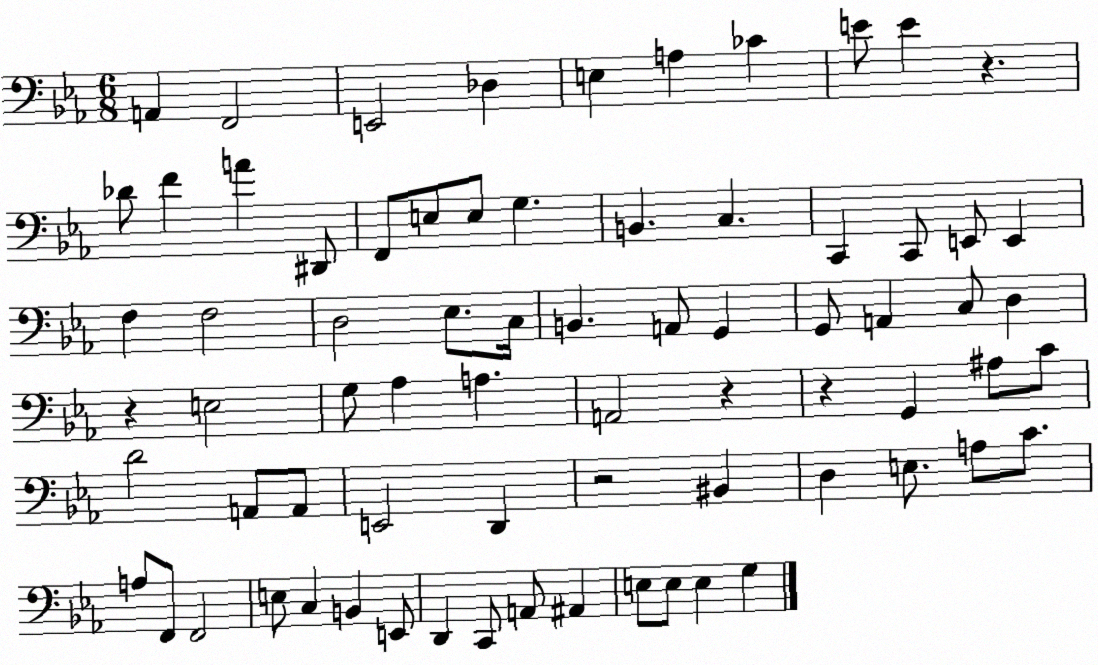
X:1
T:
M:6/8
L:1/8
K:Eb clef=bass
=A,,2 F,,4 | =E,,4 _D,2 | =E,2 =A,2 _C2 | =E =E2 z3 |
_D F2 =A2 ^D,, | F,, =E, =E, G,3 | =B,,3 C,3 | C,,2 C,, =E,, =E,,2 |
F,2 F,4 | D,4 E,3/2 C,/2 | =B,,3 =A,, G,,2 | G,, =A,,2 C, D,2 |
z2 =E,4 | G, A,2 =A,3 | =A,,4 z2 | z2 G,,2 ^A, C |
D4 =A,, =A,, | =E,,4 D,,2 | z4 ^B,,2 | D,2 =E,3/2 =A, C3/2 |
=A, F,, F,,4 | =E, C,2 =B,,2 =E,, | D,,2 C,, =A,, ^A,,2 | =E, =E, =E,2 G,2 |]